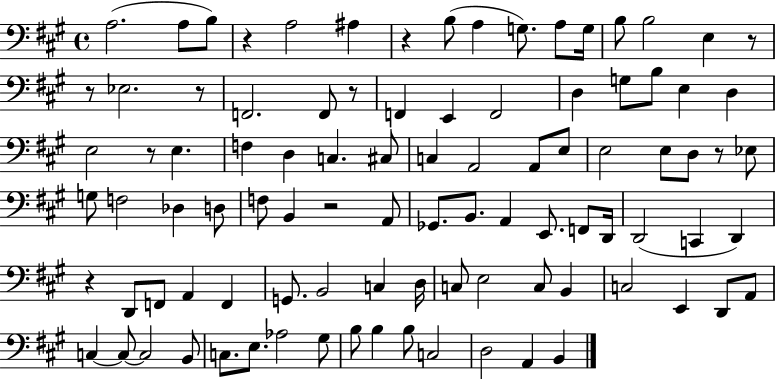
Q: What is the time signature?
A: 4/4